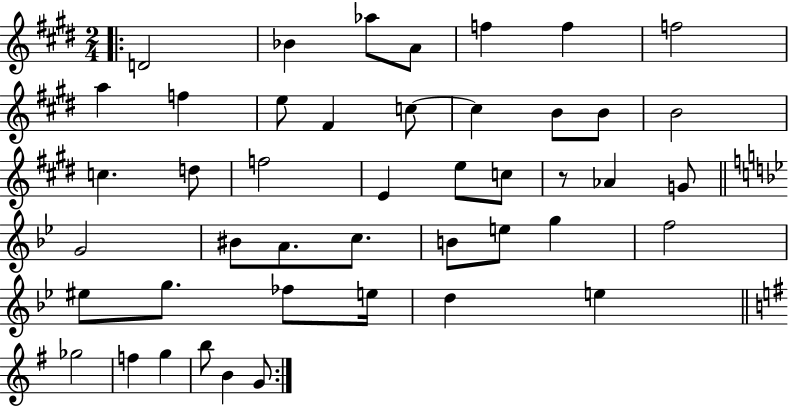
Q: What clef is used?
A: treble